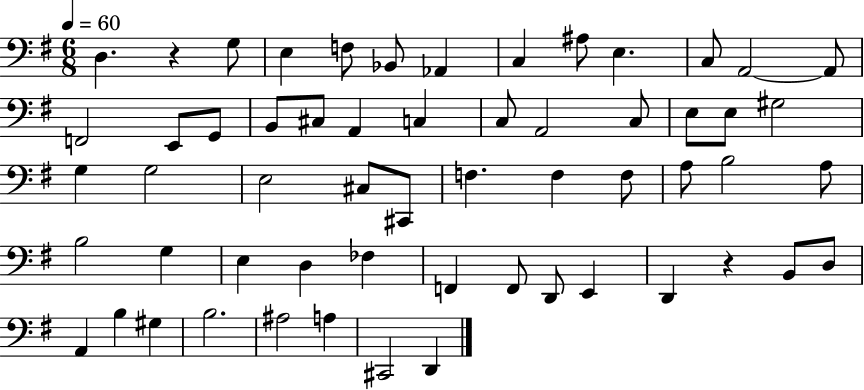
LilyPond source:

{
  \clef bass
  \numericTimeSignature
  \time 6/8
  \key g \major
  \tempo 4 = 60
  d4. r4 g8 | e4 f8 bes,8 aes,4 | c4 ais8 e4. | c8 a,2~ a,8 | \break f,2 e,8 g,8 | b,8 cis8 a,4 c4 | c8 a,2 c8 | e8 e8 gis2 | \break g4 g2 | e2 cis8 cis,8 | f4. f4 f8 | a8 b2 a8 | \break b2 g4 | e4 d4 fes4 | f,4 f,8 d,8 e,4 | d,4 r4 b,8 d8 | \break a,4 b4 gis4 | b2. | ais2 a4 | cis,2 d,4 | \break \bar "|."
}